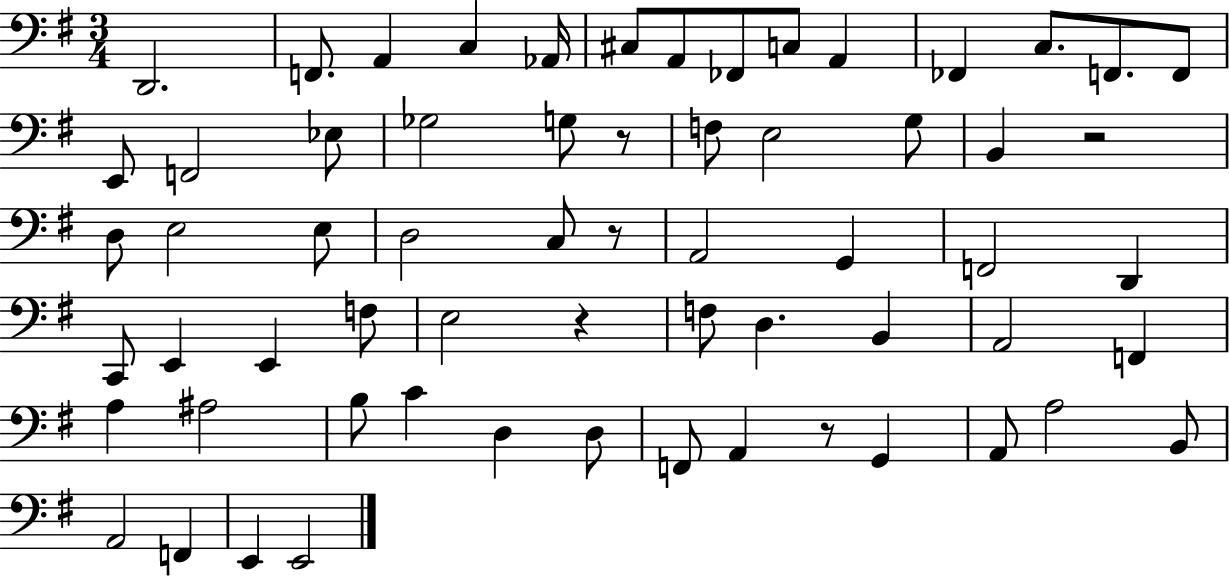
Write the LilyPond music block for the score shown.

{
  \clef bass
  \numericTimeSignature
  \time 3/4
  \key g \major
  d,2. | f,8. a,4 c4 aes,16 | cis8 a,8 fes,8 c8 a,4 | fes,4 c8. f,8. f,8 | \break e,8 f,2 ees8 | ges2 g8 r8 | f8 e2 g8 | b,4 r2 | \break d8 e2 e8 | d2 c8 r8 | a,2 g,4 | f,2 d,4 | \break c,8 e,4 e,4 f8 | e2 r4 | f8 d4. b,4 | a,2 f,4 | \break a4 ais2 | b8 c'4 d4 d8 | f,8 a,4 r8 g,4 | a,8 a2 b,8 | \break a,2 f,4 | e,4 e,2 | \bar "|."
}